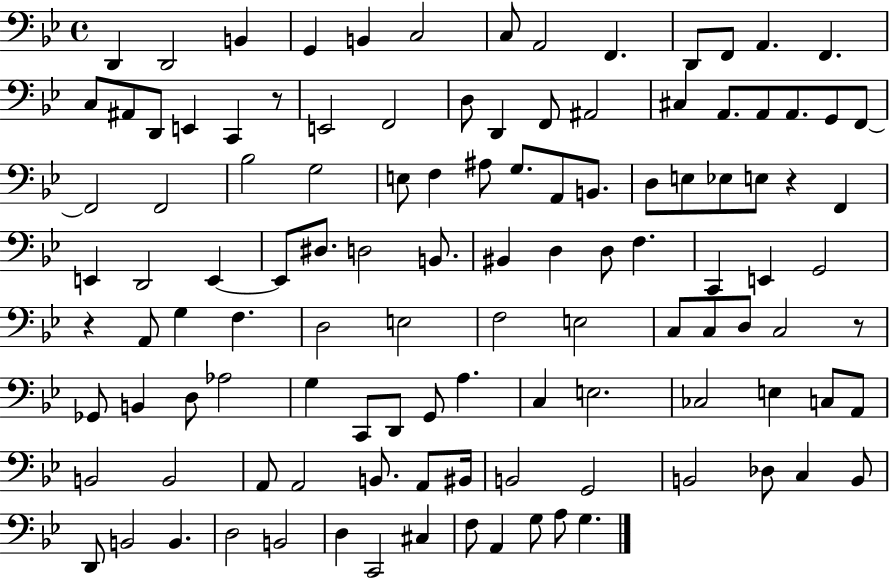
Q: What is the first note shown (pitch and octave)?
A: D2